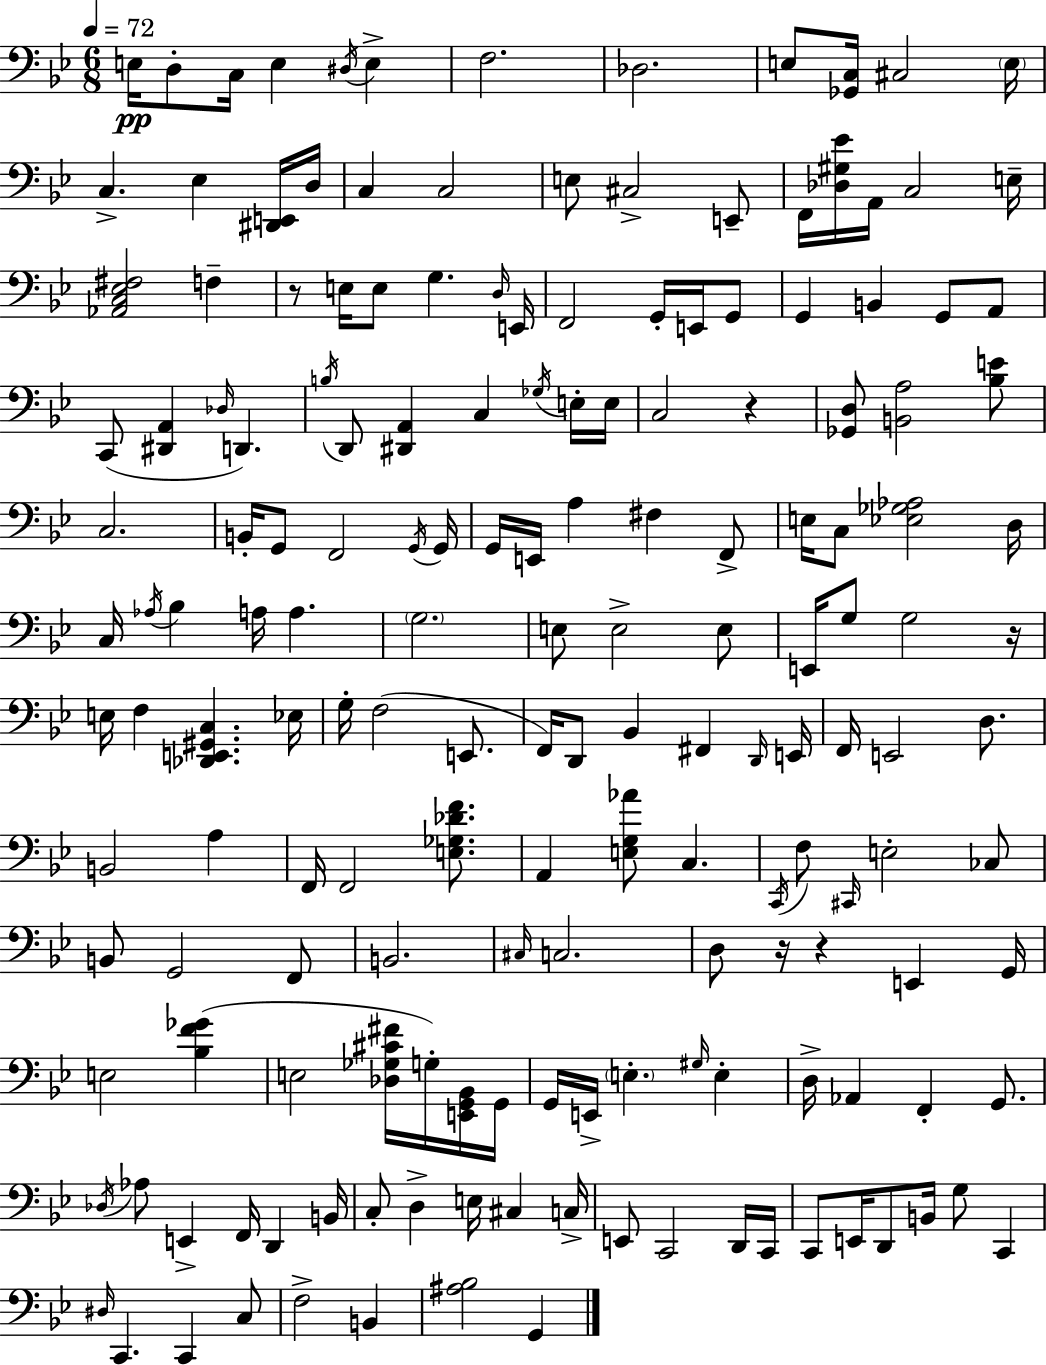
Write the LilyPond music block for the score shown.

{
  \clef bass
  \numericTimeSignature
  \time 6/8
  \key bes \major
  \tempo 4 = 72
  e16\pp d8-. c16 e4 \acciaccatura { dis16 } e4-> | f2. | des2. | e8 <ges, c>16 cis2 \parenthesize e16 | \break c4.-> ees4 <dis, e,>16 d16 | c4 c2 | e8 cis2-> e,8-- | f,16 <des gis ees'>16 a,16 c2 e16-- | \break <aes, c ees fis>2 f4-- | r8 e16 e8 g4. \grace { d16 } e,16 | f,2 g,16-. e,16 g,8 | g,4 b,4 g,8 a,8 | \break c,8( <dis, a,>4 \grace { des16 }) d,4. | \acciaccatura { b16 } d,8 <dis, a,>4 c4 \acciaccatura { ges16 } e16-. e16 | c2 r4 | <ges, d>8 <b, a>2 <bes e'>8 | \break c2. | b,16-. g,8 f,2 \acciaccatura { g,16 } g,16 | g,16 e,16 a4 fis4 f,8-> | e16 c8 <ees ges aes>2 d16 | \break c16 \acciaccatura { aes16 } bes4 a16 a4. | \parenthesize g2. | e8 e2-> e8 | e,16 g8 g2 r16 | \break e16 f4 <des, e, gis, c>4. ees16 | g16-. f2( e,8. | f,16) d,8 bes,4 fis,4 \grace { d,16 } e,16 | f,16 e,2 d8. | \break b,2 a4 | f,16 f,2 <e ges des' f'>8. | a,4 <e g aes'>8 c4. | \acciaccatura { c,16 } f8 \grace { cis,16 } e2-. ces8 | \break b,8 g,2 f,8 | b,2. | \grace { cis16 } c2. | d8 r16 r4 e,4 g,16 | \break e2 <bes f' ges'>4( | e2 <des ges cis' fis'>16 g16-.) <e, g, bes,>16 g,16 | g,16 e,16-> \parenthesize e4.-. \grace { gis16 } e4-. | d16-> aes,4 f,4-. g,8. | \break \acciaccatura { des16 } aes8 e,4-> f,16 d,4 b,16 | c8-. d4-> e16 cis4 c16-> | e,8 c,2 d,16 c,16 | c,8 e,16 d,8 b,16 g8 c,4 | \break \grace { dis16 } c,4. c,4 c8 | f2-> b,4 | <ais bes>2 g,4 | \bar "|."
}